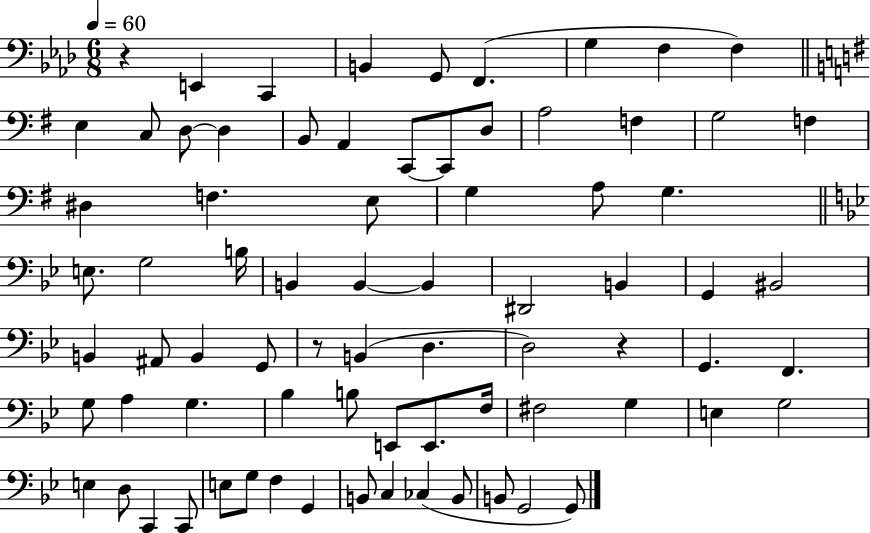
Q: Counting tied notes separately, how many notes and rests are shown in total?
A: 76